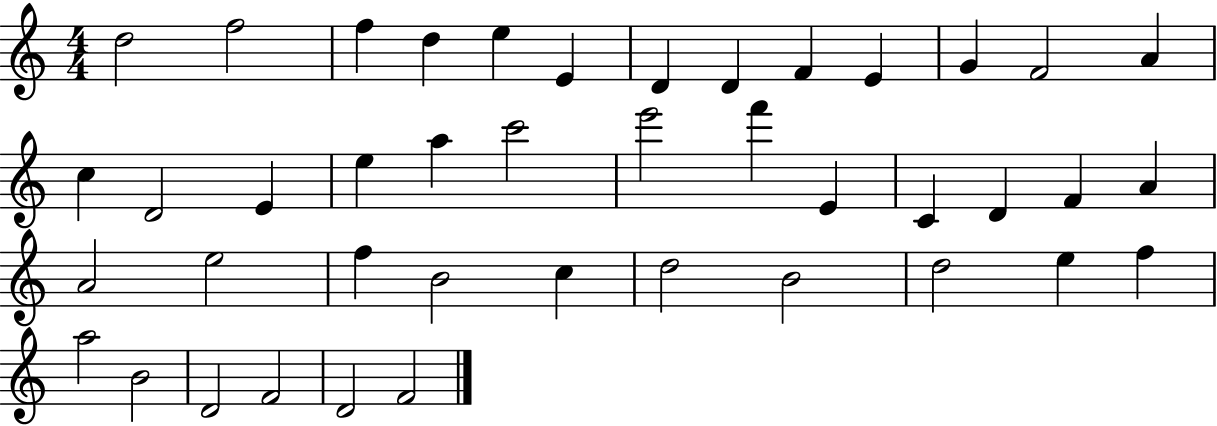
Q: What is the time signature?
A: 4/4